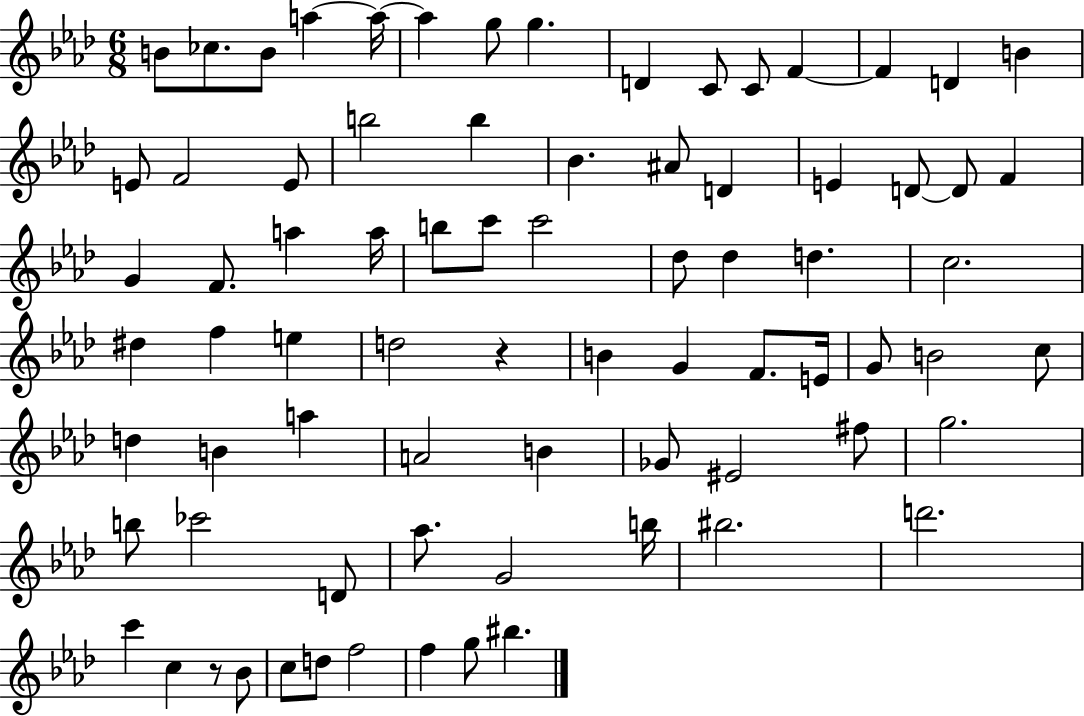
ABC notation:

X:1
T:
M:6/8
L:1/8
K:Ab
=B _c3/2 =B =a2- =a/2- | =a2 g g3 | =D2 C C F2- | F2 =D2 =B2 |
=E F4 =E | =b4 =b2 | B3 ^A =D2 | =E2 =D- =D F2 |
G2 F3/2 =a2 =a/2 | =b c' c'4 | d d2 =d3 | c6 |
^d2 f2 =e2 | =d4 z2 | =B2 G2 F3/2 =E/2 | G =B4 c |
=d2 =B2 =a2 | =A4 =B2 | _G ^E4 ^f | g6 |
=b _c'4 =D | a3/2 G4 =b/2 | ^b6 | =d'6 |
c'2 c2 z B | c =d f4 | f2 g ^b3 |]